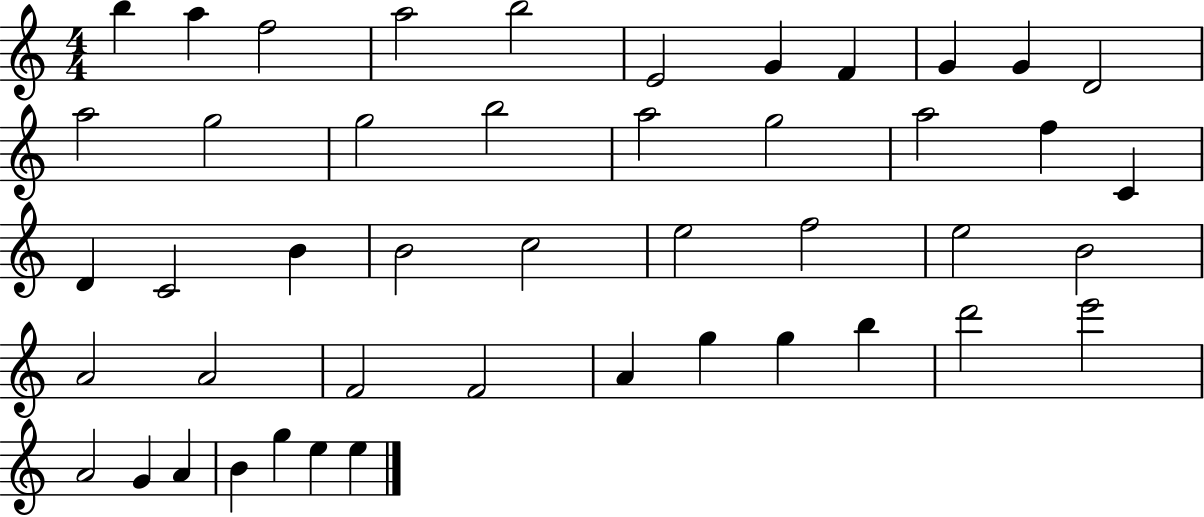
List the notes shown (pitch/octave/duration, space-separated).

B5/q A5/q F5/h A5/h B5/h E4/h G4/q F4/q G4/q G4/q D4/h A5/h G5/h G5/h B5/h A5/h G5/h A5/h F5/q C4/q D4/q C4/h B4/q B4/h C5/h E5/h F5/h E5/h B4/h A4/h A4/h F4/h F4/h A4/q G5/q G5/q B5/q D6/h E6/h A4/h G4/q A4/q B4/q G5/q E5/q E5/q